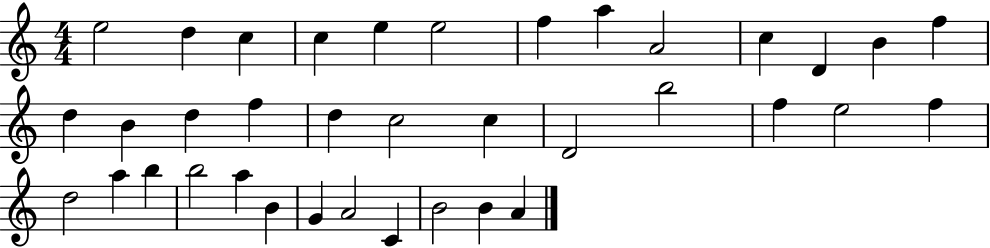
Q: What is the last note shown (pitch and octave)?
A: A4